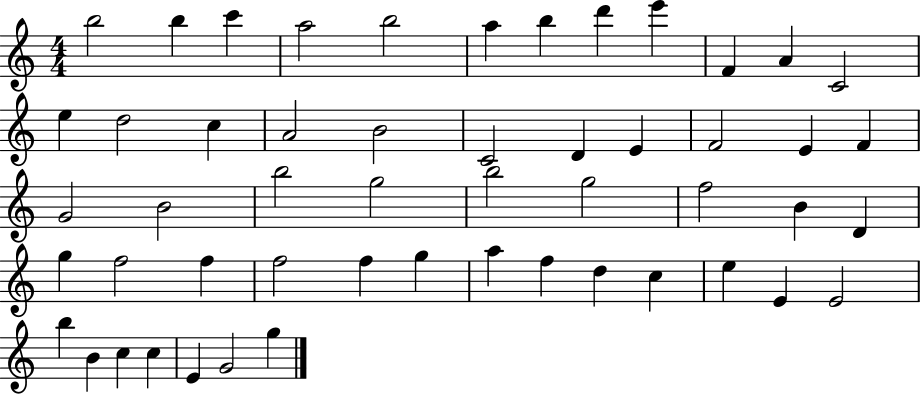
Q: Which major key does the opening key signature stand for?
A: C major